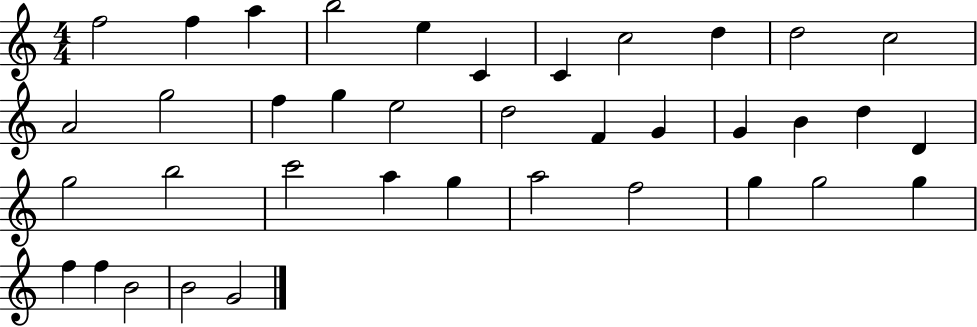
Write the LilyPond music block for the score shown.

{
  \clef treble
  \numericTimeSignature
  \time 4/4
  \key c \major
  f''2 f''4 a''4 | b''2 e''4 c'4 | c'4 c''2 d''4 | d''2 c''2 | \break a'2 g''2 | f''4 g''4 e''2 | d''2 f'4 g'4 | g'4 b'4 d''4 d'4 | \break g''2 b''2 | c'''2 a''4 g''4 | a''2 f''2 | g''4 g''2 g''4 | \break f''4 f''4 b'2 | b'2 g'2 | \bar "|."
}